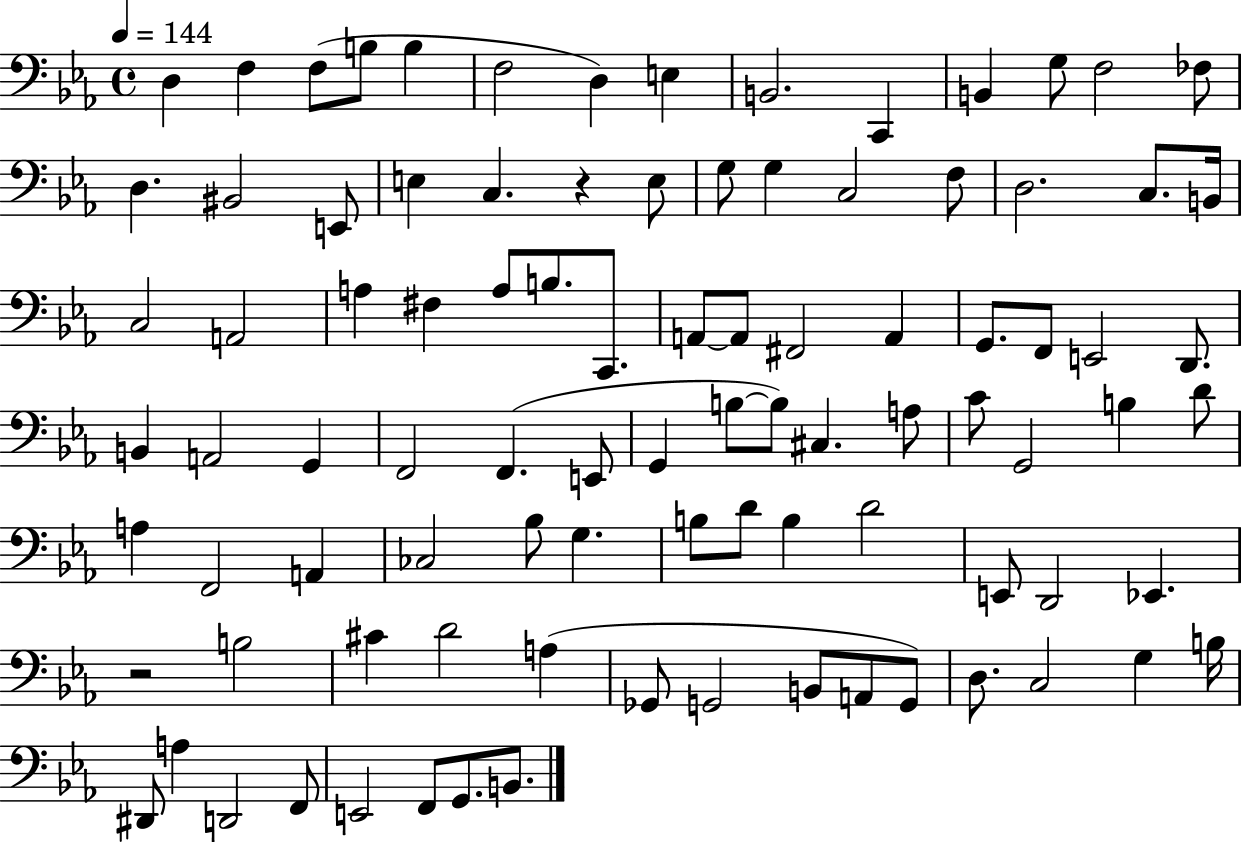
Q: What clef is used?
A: bass